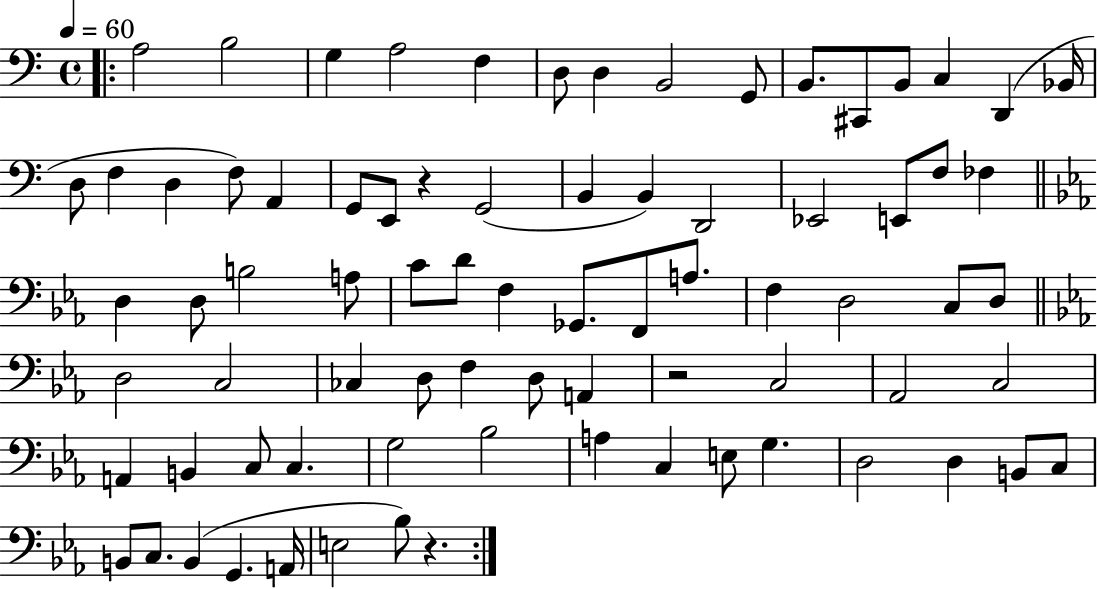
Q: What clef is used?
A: bass